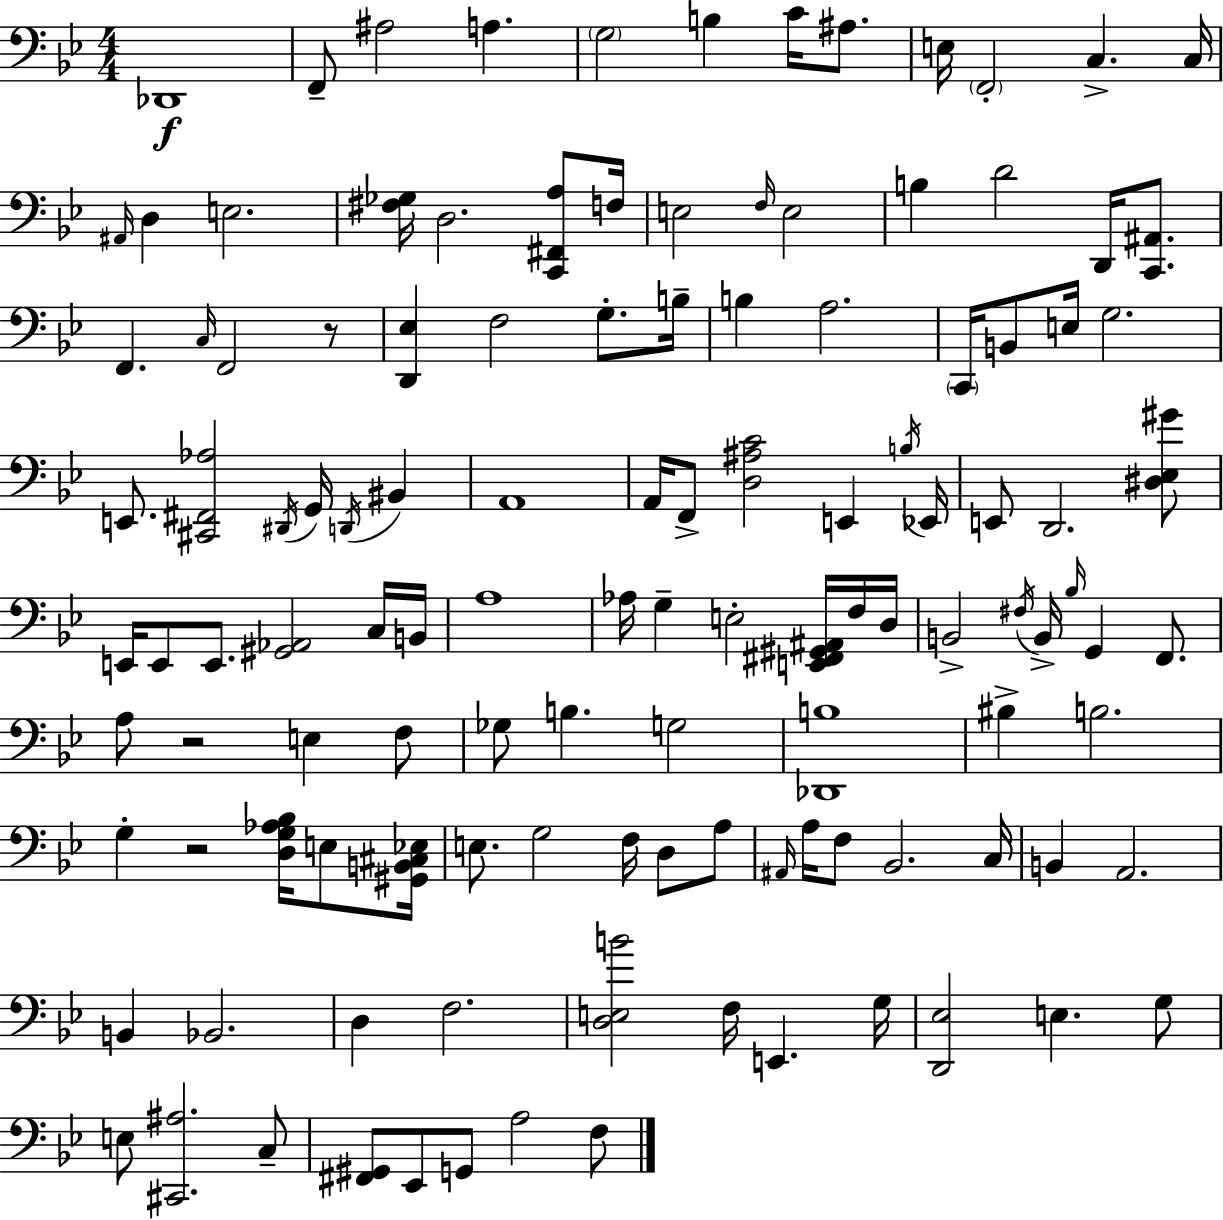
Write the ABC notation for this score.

X:1
T:
M:4/4
L:1/8
K:Gm clef=bass
!f!_D,,8 | !tenuto!F,, ^A,4 =A,3 | G,4 =B,2 C/2 ^A,3/2 | =E,/2 .F,,4 !accent!C,3 C,/2 |
{^A,,/2} D,2 =E,6 | [^F,_G,]/2 D,6 [C,,^F,,A,] =F,/2 | =E,4 {F,/2} =E,4 | =B,2 D4 D,,/2 [C,,^A,,]3/2 |
F,,3 {C,/2} F,,4 z | [D,,E,]2 F,4 .G,3/2 !tenuto!=B,/2 | =B,2 A,6 | C,,/2 =B,, =E,/2 G,6 |
=E,,3/2 [^C,,^F,,_A,]4 {/^D,,/2} G,,/2 {/=D,,/2} ^B,,2 | A,,8 | A,,/2 !accent!F,, [D,^A,C]4 =E,,2 {/=B,/2} _E,,/2 | =E,, D,,6 [^D,_E,^G] |
=E,,/2 =E,, =E,,3/2 [^G,,_A,,]4 C,/2 =B,,/2 | A,8 | _A,/2 !tenuto!G,2 .=E,4 [=E,,^F,,^G,,^A,,]/2 =F,/2 D,/2 | !accent!=B,,4 {/^F,/2} !accent!=B,,/2 {_B,/2} G,,2 =F,,3/2 |
A, z4 =E,2 F, | _G, =B,3 =G,4 | [_D,,=B,]8 | !accent!^B,2 =B,6 |
.G,2 z4 [D,G,_A,B,]/2 =E, [^G,,=B,,^C,_E,]/2 | =E,3/2 G,4 F,/2 D, A, | {^A,,/2} =A,/2 F, B,,6 C,/2 | =B,,2 A,,6 |
=B,,2 _B,,6 | D,2 F,6 | [D,=E,=B]4 F,/2 =E,,3 G,/2 | [D,,E,]4 =E,3 G, |
=E, [^C,,^A,]6 !tenuto!=C, | [^F,,^G,,] E,, =G,, A,4 =F, |]